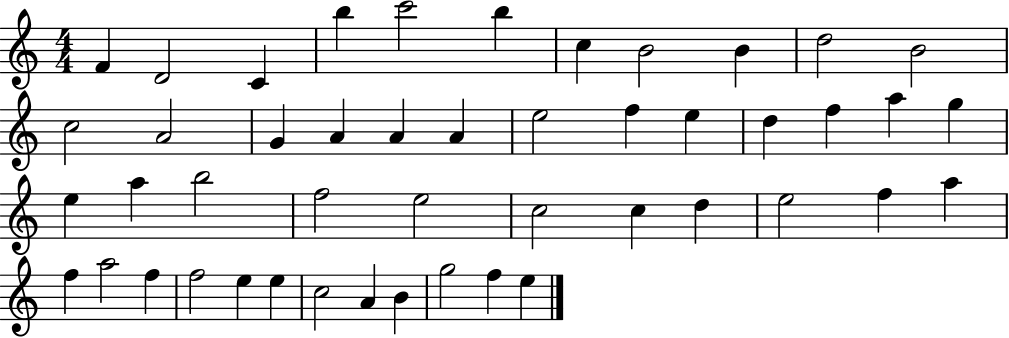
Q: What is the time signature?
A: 4/4